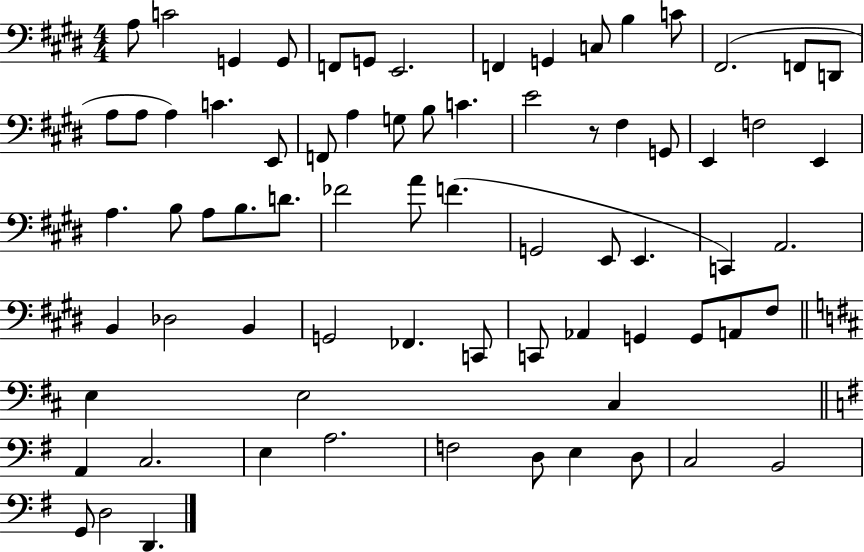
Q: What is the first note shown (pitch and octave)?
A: A3